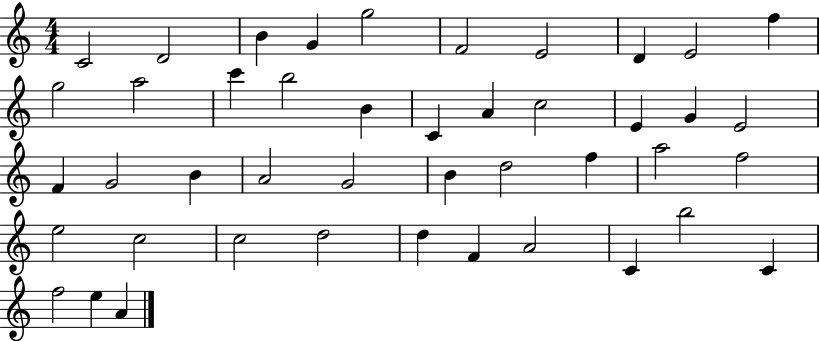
X:1
T:
M:4/4
L:1/8
K:C
C4 D4 | B2 G2 g4 | F4 E4 | D2 E4 f2 |
g4 a4 | c'2 b4 B2 | C2 A2 c4 | E2 G2 E4 |
F2 G4 B2 | A4 G4 | B2 d4 f2 | a4 f4 |
e4 c4 | c4 d4 | d2 F2 A4 | C2 b4 C2 |
f4 e2 A2 |]